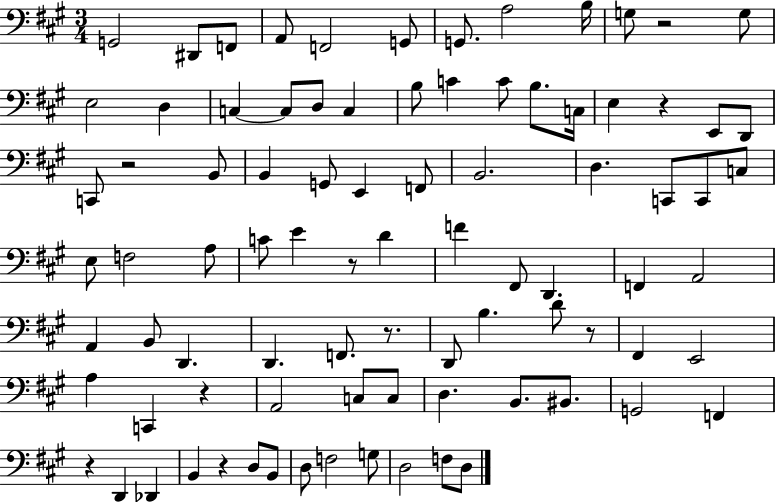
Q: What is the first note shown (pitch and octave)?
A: G2